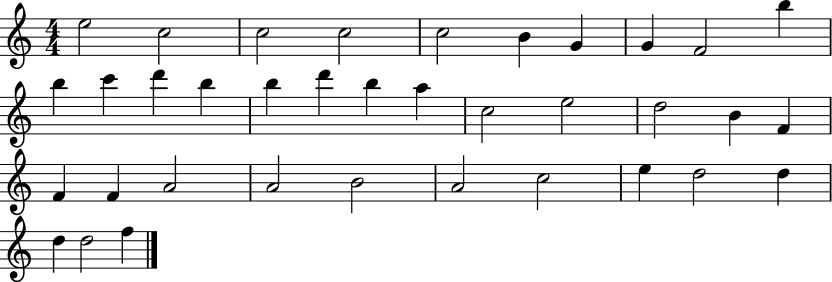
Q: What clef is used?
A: treble